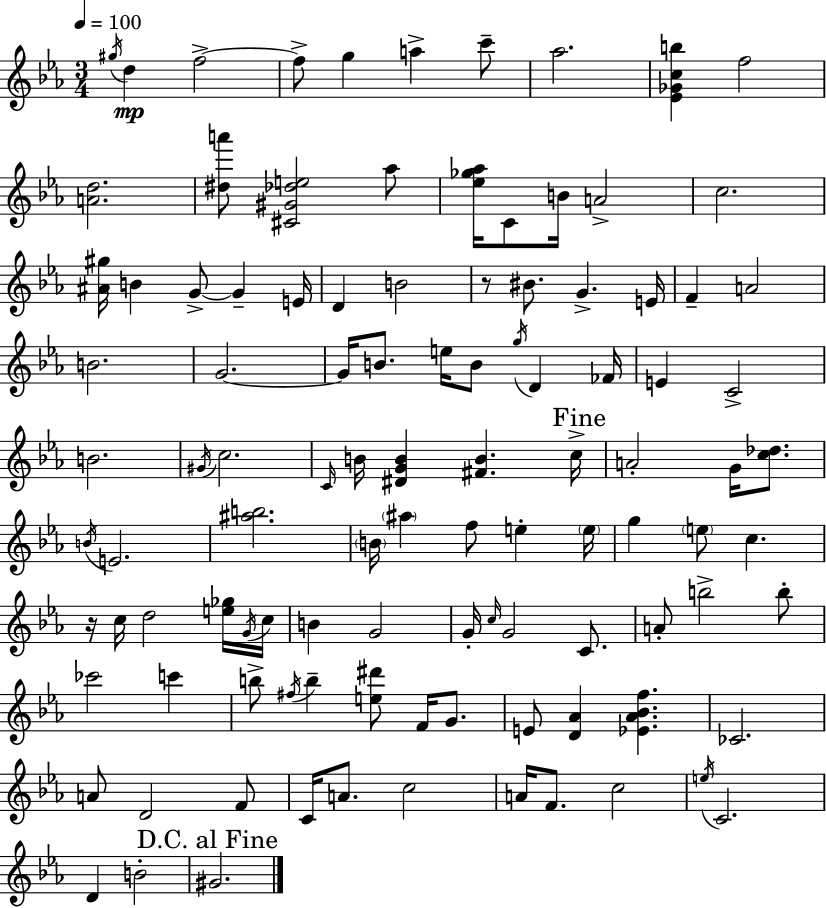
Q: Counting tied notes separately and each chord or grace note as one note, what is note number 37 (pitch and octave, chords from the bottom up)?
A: B4